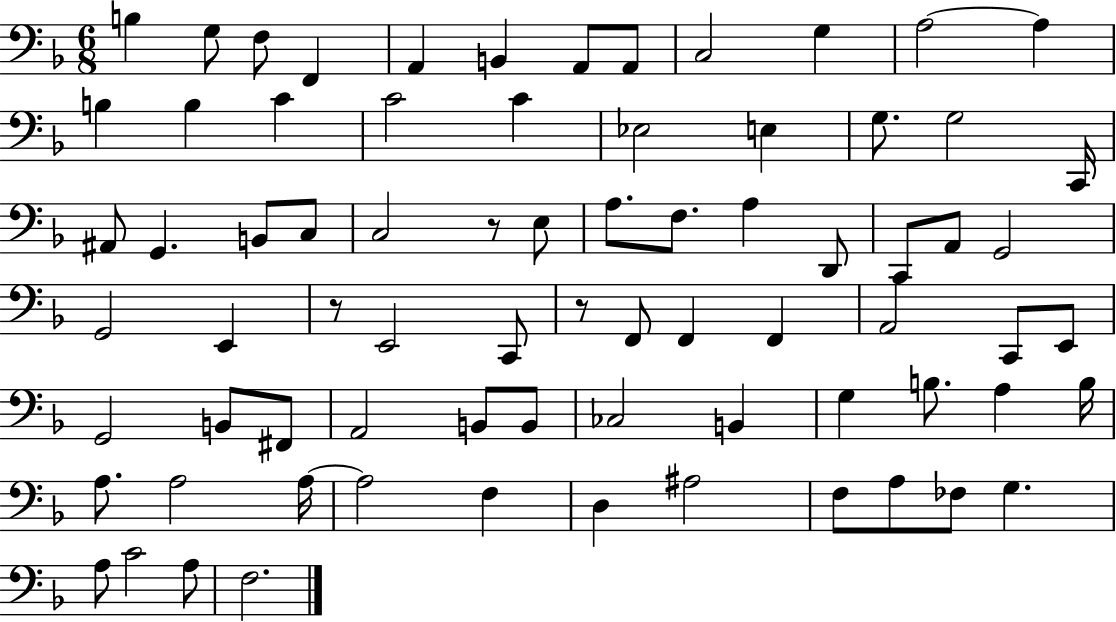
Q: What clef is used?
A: bass